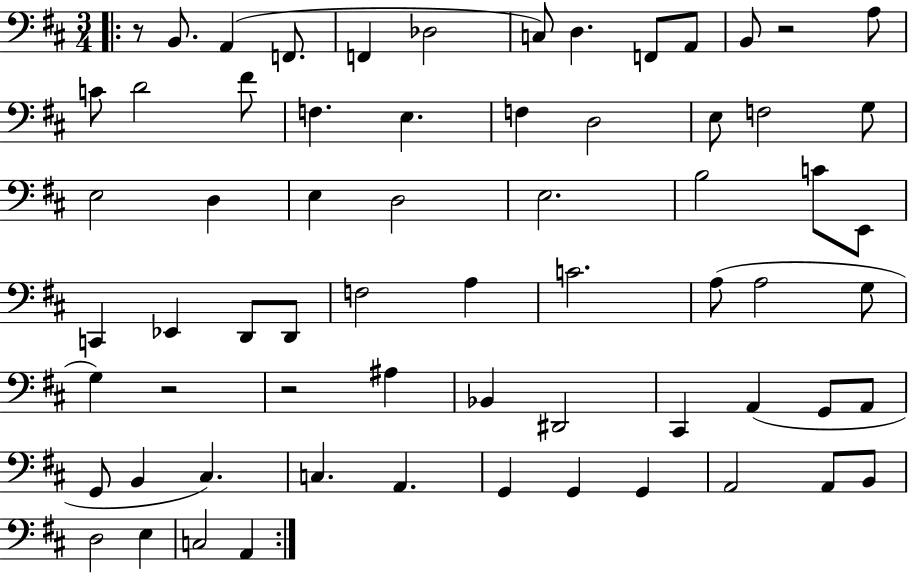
X:1
T:
M:3/4
L:1/8
K:D clef=bass
|: z B,,3/2 (A,,2 =F,,3/2 | =F,,2 _D,4 | =C,) D,3 =F,, A,, | B,, z4 A, |
=C D4 F | =F,3 E,3 | =F,2 D,4 | E, =F,4 G, |
E,4 D,2 | E,2 D,4 | E,6 | B,4 =C E,, |
=C,,2 _E,,2 D,, D,, | =F,4 A,2 | =C6 | (A, A,4 G, |
G,2) z4 | z4 ^A,2 | _B,,2 ^D,,4 | C,,2 (A,,2 G,, A,, |
G,, B,,2 C,3) | =C,3 A,,3 | G,,2 G,,2 G,,2 | A,,4 A,, B,, |
D,4 E,2 | =C,4 A,,2 :|